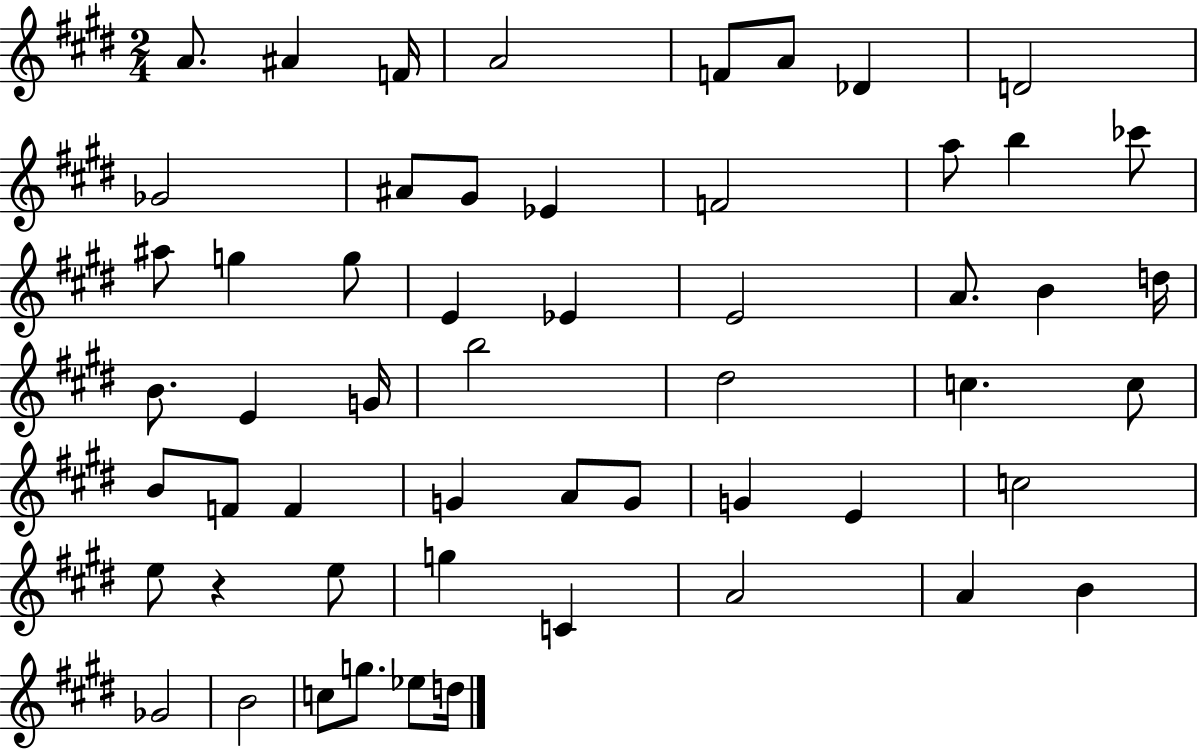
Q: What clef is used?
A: treble